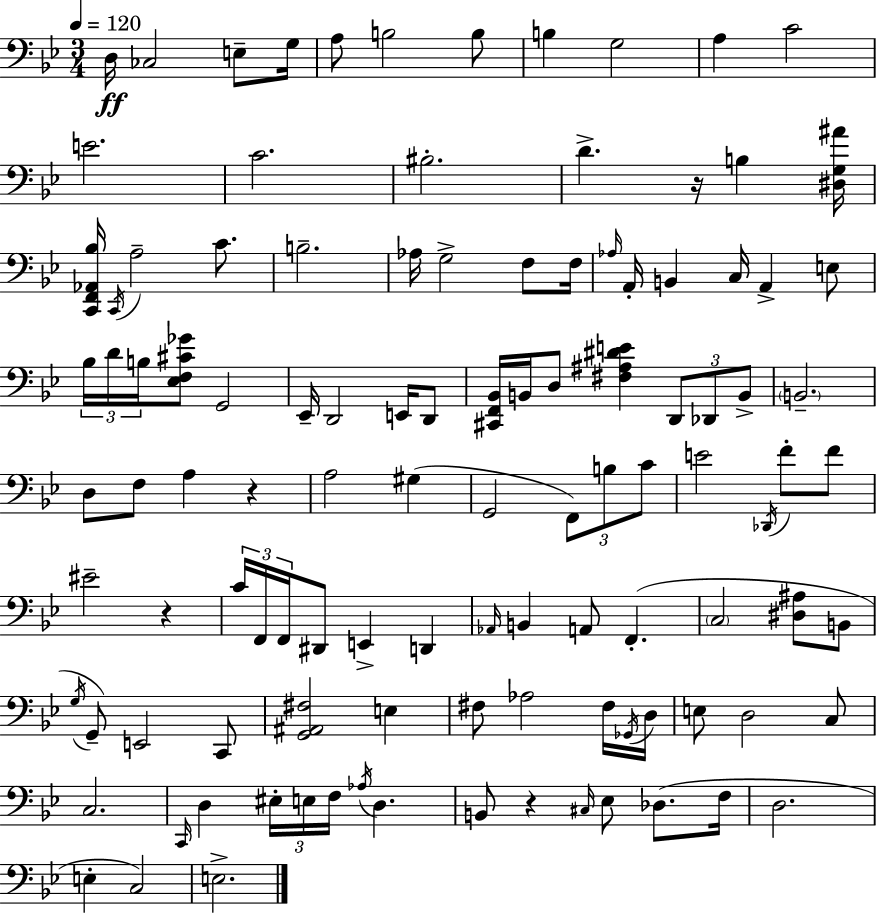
{
  \clef bass
  \numericTimeSignature
  \time 3/4
  \key g \minor
  \tempo 4 = 120
  d16\ff ces2 e8-- g16 | a8 b2 b8 | b4 g2 | a4 c'2 | \break e'2. | c'2. | bis2.-. | d'4.-> r16 b4 <dis g ais'>16 | \break <c, f, aes, bes>16 \acciaccatura { c,16 } a2-- c'8. | b2.-- | aes16 g2-> f8 f16 | \grace { aes16 } a,16-. b,4 c16 a,4-> e8 | \break \tuplet 3/2 { bes16 d'16 b16 } <ees f cis' ges'>8 g,2 | ees,16-- d,2 e,16 d,8 | <cis, f, bes,>16 b,16 d8 <fis ais dis' e'>4 \tuplet 3/2 { d,8 des,8 b,8-> } | \parenthesize b,2.-- | \break d8 f8 a4 r4 | a2 gis4( | g,2 \tuplet 3/2 { f,8) b8 c'8 } | e'2 \acciaccatura { des,16 } f'8-. f'8 | \break eis'2-- r4 | \tuplet 3/2 { c'16 f,16 f,16 } dis,8 e,4-> d,4 | \grace { aes,16 } b,4 a,8 f,4.-.( | \parenthesize c2 <dis ais>8 b,8 | \break \acciaccatura { g16 }) g,8-- e,2 c,8 | <g, ais, fis>2 e4 | fis8 aes2 fis16 \acciaccatura { ges,16 } d16 | e8 d2 c8 | \break c2. | \grace { c,16 } d4 \tuplet 3/2 { eis16-. e16 f16 } \acciaccatura { aes16 } d4. | b,8 r4 \grace { cis16 } ees8 des8.( f16 | d2. | \break e4-. c2) | e2.-> | \bar "|."
}